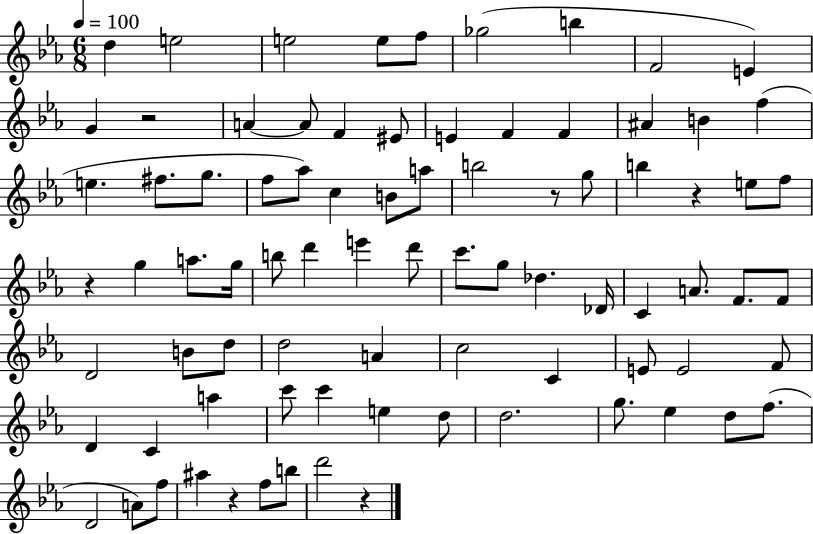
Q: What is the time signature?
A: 6/8